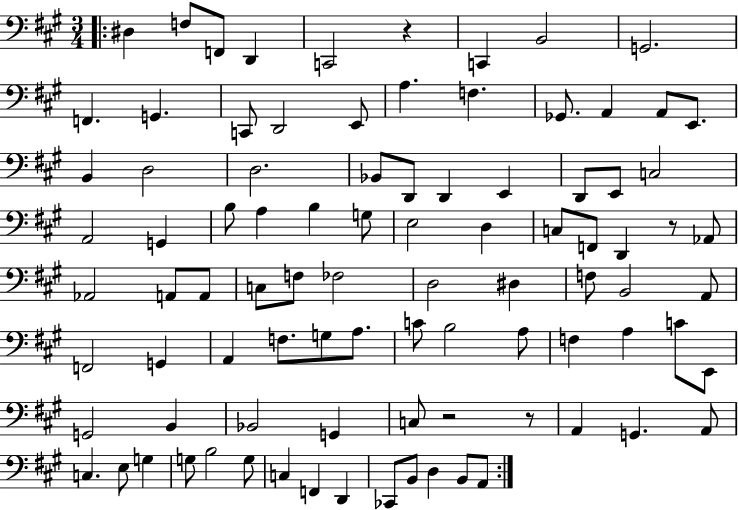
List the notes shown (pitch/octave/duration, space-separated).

D#3/q F3/e F2/e D2/q C2/h R/q C2/q B2/h G2/h. F2/q. G2/q. C2/e D2/h E2/e A3/q. F3/q. Gb2/e. A2/q A2/e E2/e. B2/q D3/h D3/h. Bb2/e D2/e D2/q E2/q D2/e E2/e C3/h A2/h G2/q B3/e A3/q B3/q G3/e E3/h D3/q C3/e F2/e D2/q R/e Ab2/e Ab2/h A2/e A2/e C3/e F3/e Fb3/h D3/h D#3/q F3/e B2/h A2/e F2/h G2/q A2/q F3/e. G3/e A3/e. C4/e B3/h A3/e F3/q A3/q C4/e E2/e G2/h B2/q Bb2/h G2/q C3/e R/h R/e A2/q G2/q. A2/e C3/q. E3/e G3/q G3/e B3/h G3/e C3/q F2/q D2/q Cb2/e B2/e D3/q B2/e A2/e